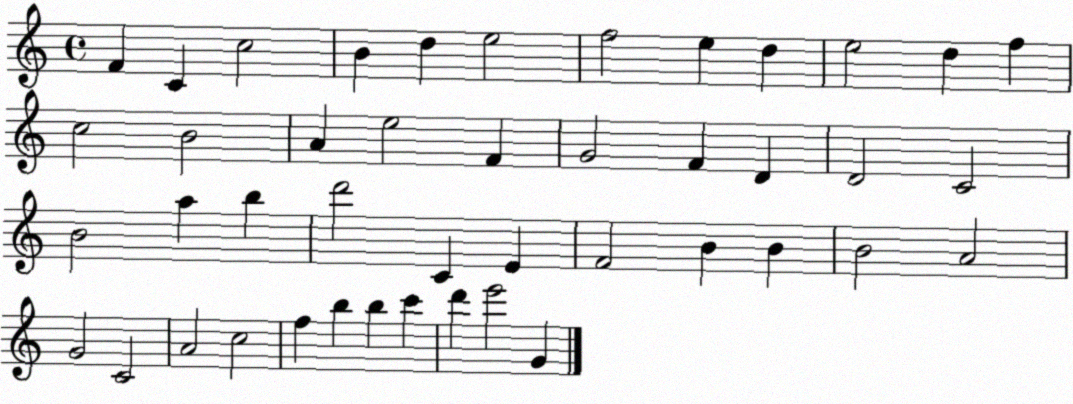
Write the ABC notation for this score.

X:1
T:
M:C
L:1/8
K:C
F2 C2 c4 | B2 d2 e4 | f4 e2 d2 | e4 d2 f2 |
c4 B4 | A2 e4 F2 | G4 F2 D2 | D4 C4 |
B4 a2 b2 | d'4 C2 E2 | F4 B2 B2 | B4 A4 |
G4 C4 | A4 c4 | f2 b2 b2 c'2 | d'2 e'4 G2 |]